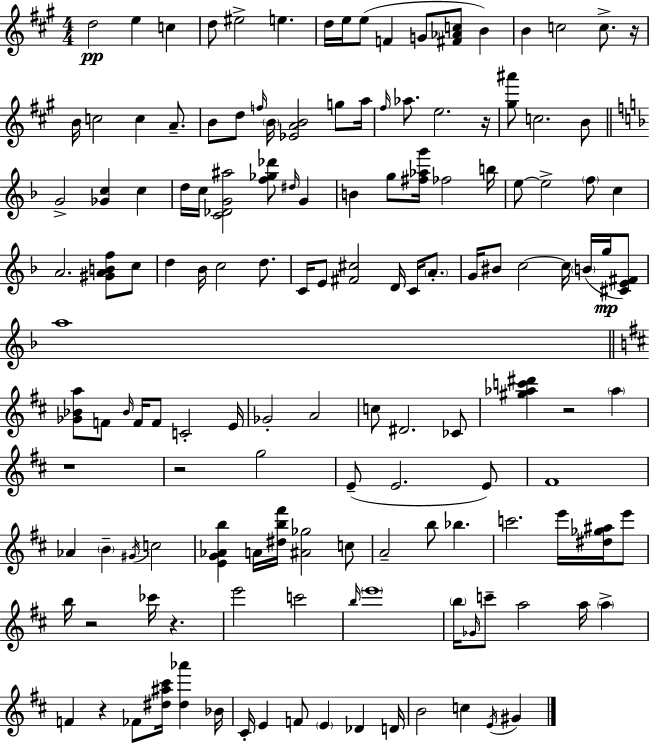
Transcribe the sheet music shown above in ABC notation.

X:1
T:
M:4/4
L:1/8
K:A
!pp!d4 e2 =c2 | d !accent!^e4 =e3 | d/2 e/2 (e =F2 =G [^F_A=c] B2) | B2 =c4 !accent!=c3/2 z/2 |
B/2 =c4 =c2 !tenuto!A3/2 | B d {=f/2} B/2 [_EAB]4 =g a/2 | {f/2} _a3/2 e6 z/2 | [g^a'] =c6 B ||
K:F
!accent!G4 [_Gc]2 c2 | d/2 c/2 [C_DG^a]4 [f_g_d'] {^d/2} =G2 | =B2 g [^f_ag']/2 _f4 =b/2 | e- !accent!e4 f c2 |
A6 [^GA=Bf] c | d2 B/2 c4 d3/2 | C/2 E [^F^c]4 D/2 =C/2 .A3/2 | G/2 ^B c4- c/2 (=B/2 !mp!g/2 [^CE^F]) |
a8 ||
K:D
[_G_Ba] =F {_B/2} =F/2 =F .=C4 E/2 | ._G4 A4 | =c ^D6 _C | [^g_a=c'^d']2 z4 _a2 |
z8 | z4 g4 | (!tenuto!E E6 E) | F8 |
_A2 !tenuto!B2 {/^G/2} =c4 | [EG_Ab]2 =A/2 [^dbf']/2 [^A_g]4 =c | !tenuto!A4 b _b3 | =c'6 e'/2 [^d_g^a]/2 e' |
b/2 z4 _c'/2 z3 | e'4 =c'4 | {b/2} e'8 | b/2 {_G/2} !tenuto!=c' a4 a/2 !accent!a2 |
=F2 z2 _F [^d^ac']/2 [^d_a']2 _B/2 | .C/2 E2 =F E2 _D2 =D/2 | B4 =c2 {/E/2} ^G2 |]